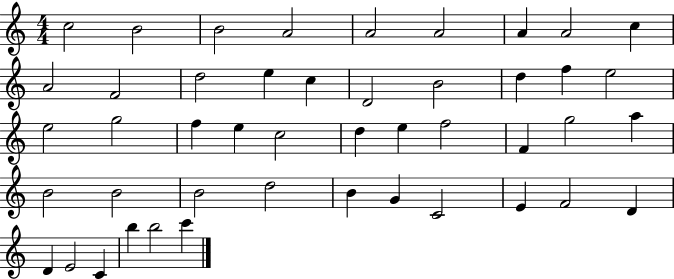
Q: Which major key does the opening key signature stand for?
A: C major